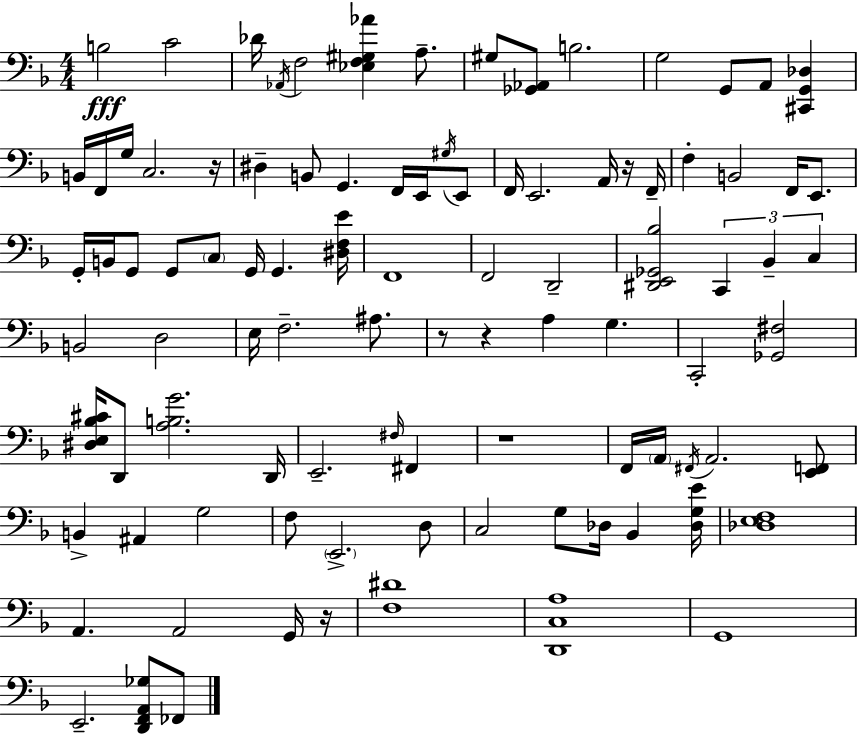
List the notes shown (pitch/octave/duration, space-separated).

B3/h C4/h Db4/s {Ab2/s} F3/h [Eb3,F3,G#3,Ab4]/q A3/e. G#3/e [Gb2,Ab2]/e B3/h. G3/h G2/e A2/e [C#2,G2,Db3]/q B2/s F2/s G3/s C3/h. R/s D#3/q B2/e G2/q. F2/s E2/s {G#3/s} E2/e F2/s E2/h. A2/s R/s F2/s F3/q B2/h F2/s E2/e. G2/s B2/s G2/e G2/e C3/e G2/s G2/q. [D#3,F3,E4]/s F2/w F2/h D2/h [D#2,E2,Gb2,Bb3]/h 3(C2/q Bb2/q C3/q) B2/h D3/h E3/s F3/h. A#3/e. R/e R/q A3/q G3/q. C2/h [Gb2,F#3]/h [D#3,E3,Bb3,C#4]/s D2/e [A3,B3,G4]/h. D2/s E2/h. {F#3/s} F#2/q R/w F2/s A2/s {F#2/s} A2/h. [E2,F2]/e B2/q A#2/q G3/h F3/e E2/h. D3/e C3/h G3/e Db3/s Bb2/q [Db3,G3,E4]/s [Db3,E3,F3]/w A2/q. A2/h G2/s R/s [F3,D#4]/w [D2,C3,A3]/w G2/w E2/h. [D2,F2,A2,Gb3]/e Fb2/e